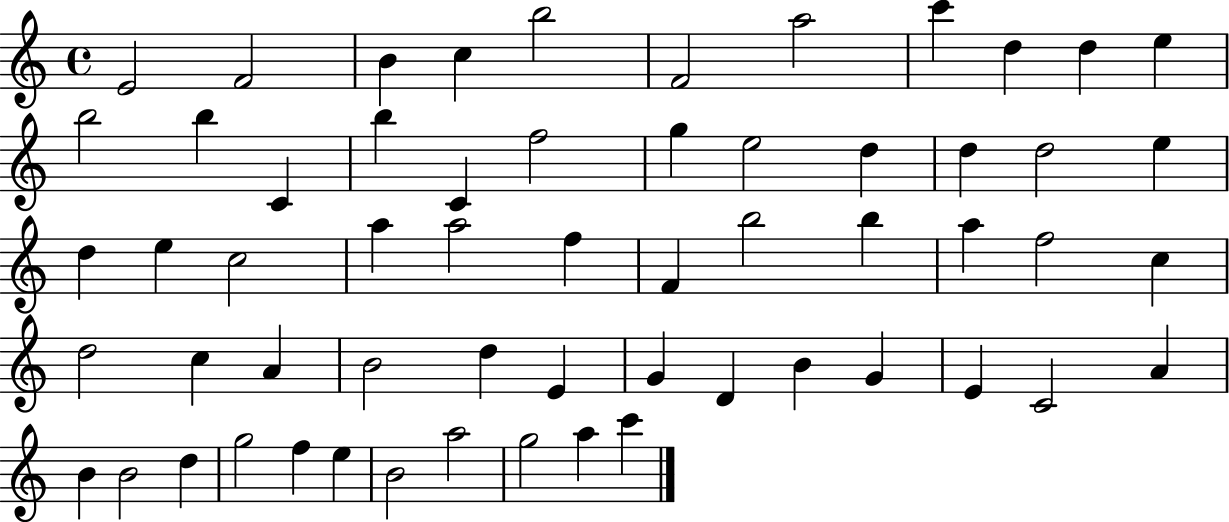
E4/h F4/h B4/q C5/q B5/h F4/h A5/h C6/q D5/q D5/q E5/q B5/h B5/q C4/q B5/q C4/q F5/h G5/q E5/h D5/q D5/q D5/h E5/q D5/q E5/q C5/h A5/q A5/h F5/q F4/q B5/h B5/q A5/q F5/h C5/q D5/h C5/q A4/q B4/h D5/q E4/q G4/q D4/q B4/q G4/q E4/q C4/h A4/q B4/q B4/h D5/q G5/h F5/q E5/q B4/h A5/h G5/h A5/q C6/q